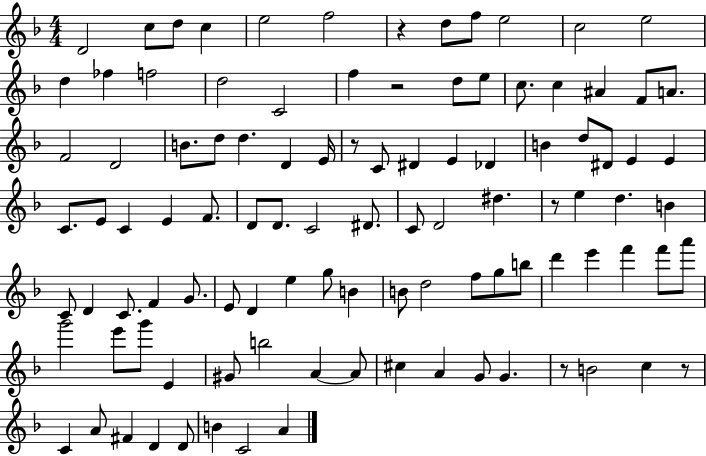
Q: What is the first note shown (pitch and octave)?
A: D4